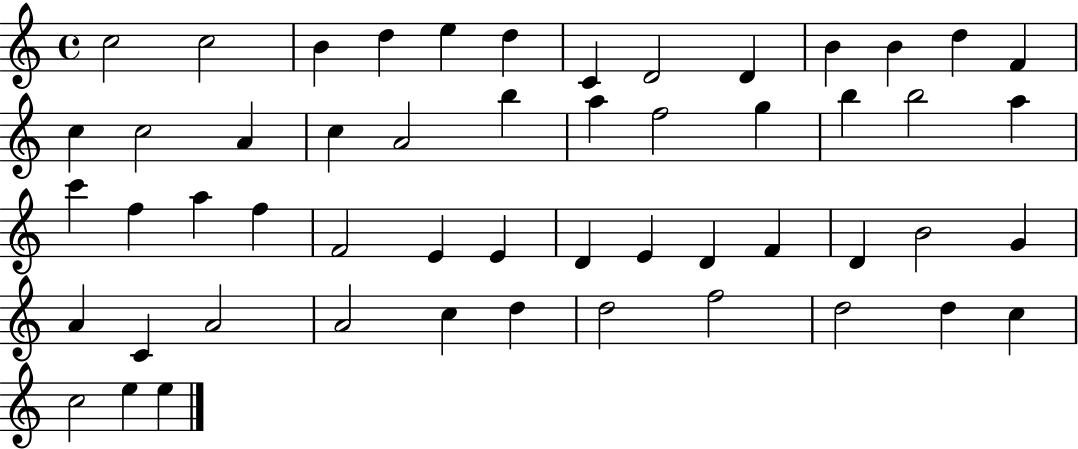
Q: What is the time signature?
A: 4/4